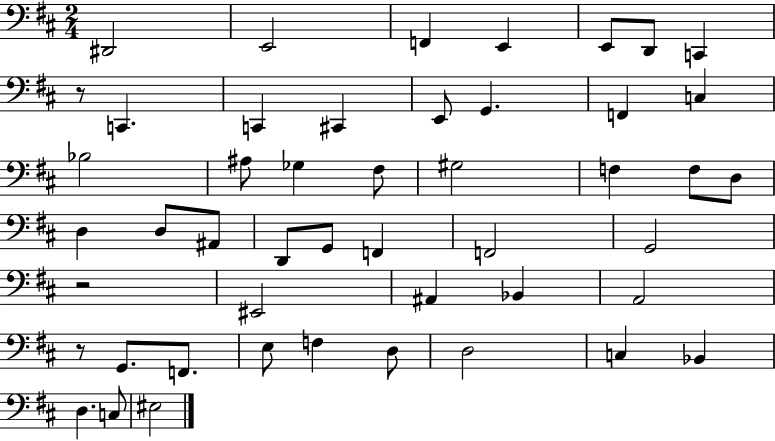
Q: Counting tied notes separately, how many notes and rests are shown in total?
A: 48